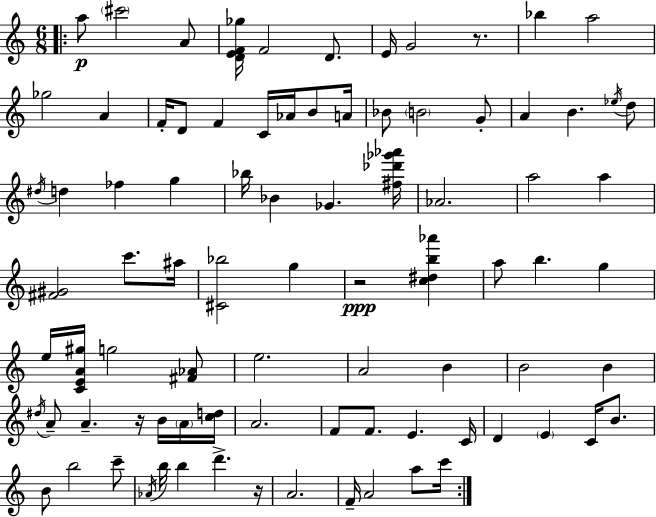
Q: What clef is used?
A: treble